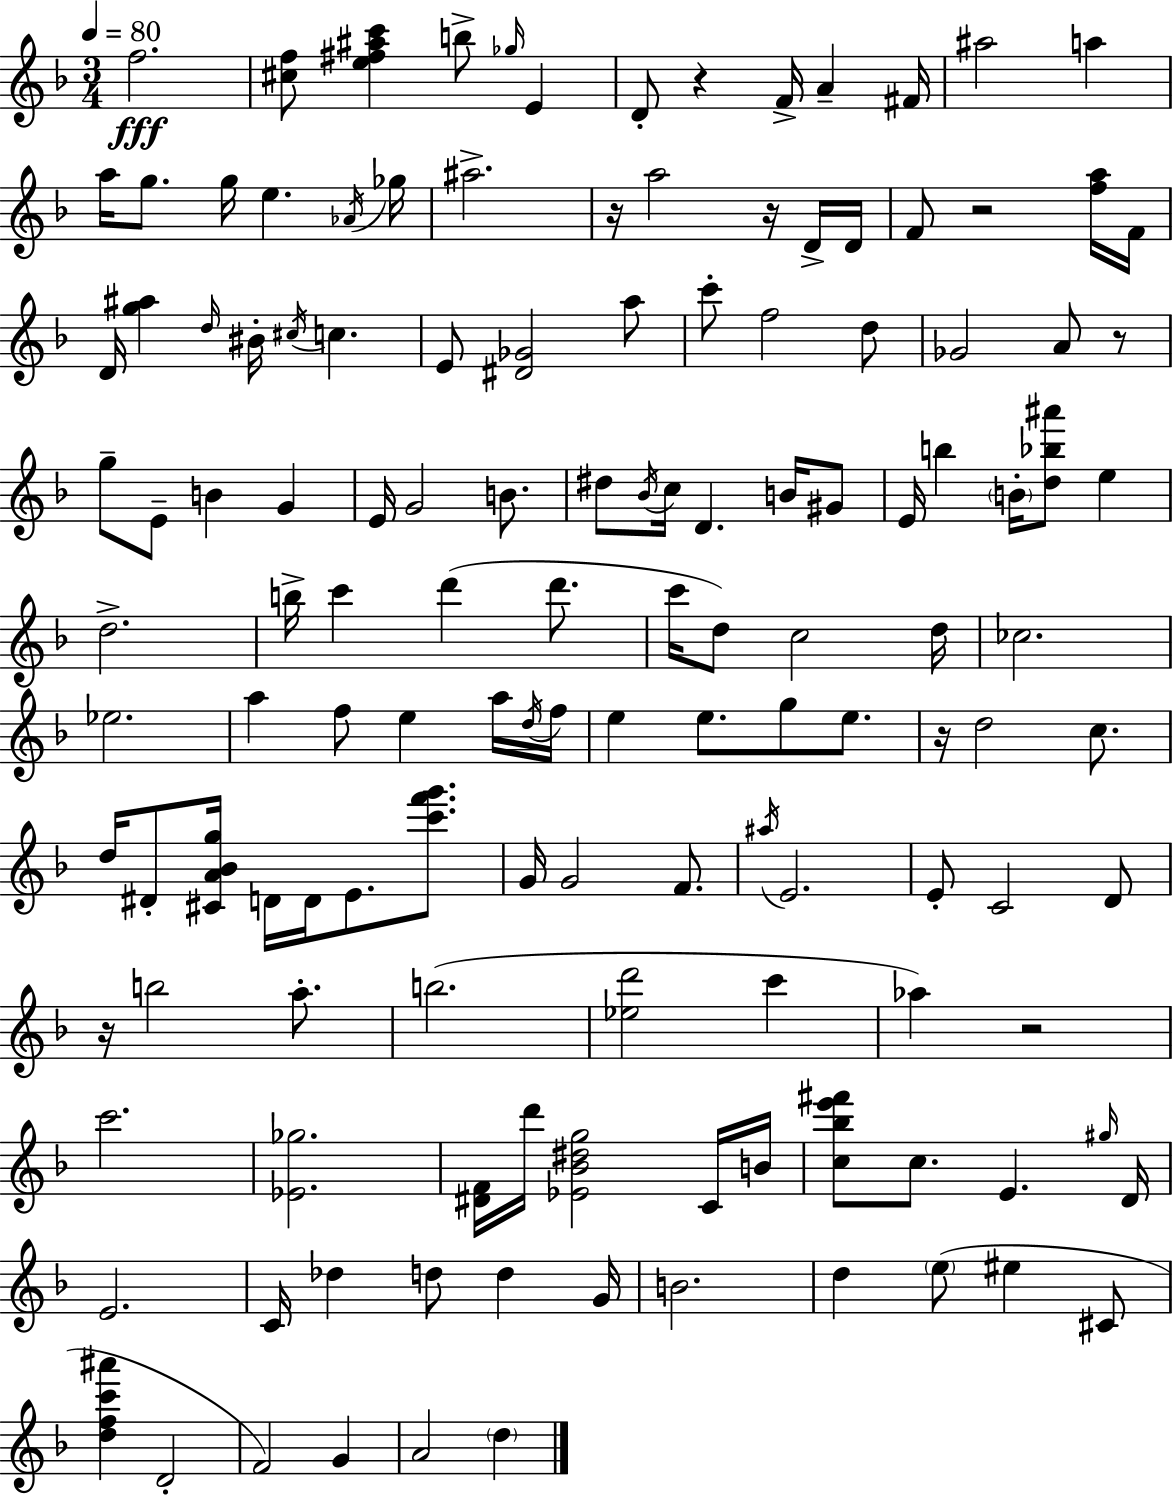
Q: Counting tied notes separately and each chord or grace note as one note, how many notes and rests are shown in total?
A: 138